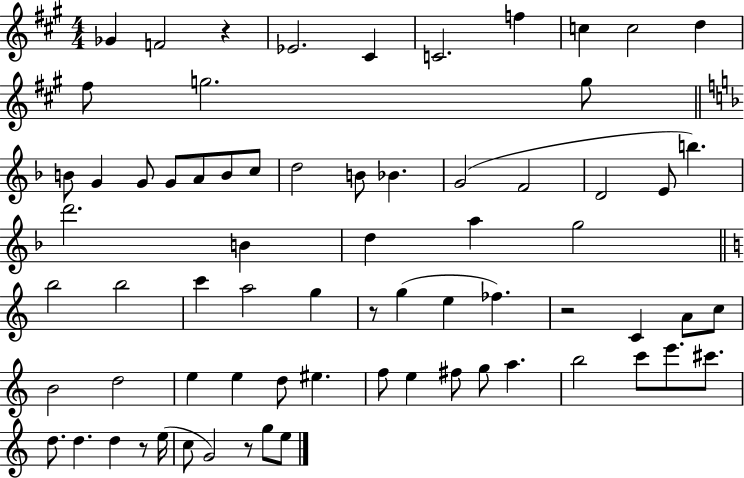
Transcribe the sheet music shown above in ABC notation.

X:1
T:
M:4/4
L:1/8
K:A
_G2 =F4 z2 | _E6 C2 | =C6 =f2 | =c2 =c4 d2 |
f =g6 =g ||
K:F
=B G2 G G A =B c | d4 =B _B3 | (G4 F4 | D4 E =b3) |
d'6 =B2 | d2 a2 g4 ||
K:C
b4 b4 | c'2 a4 g2 | z (g2 e2 _f3) | z4 C2 A c |
B4 d4 | e2 e2 d ^e3 | f e2 ^f g a3 | b4 c' e'3/2 ^c'3/2 |
d3/2 d3 d2 z (e/2 | c G4) z g e |]